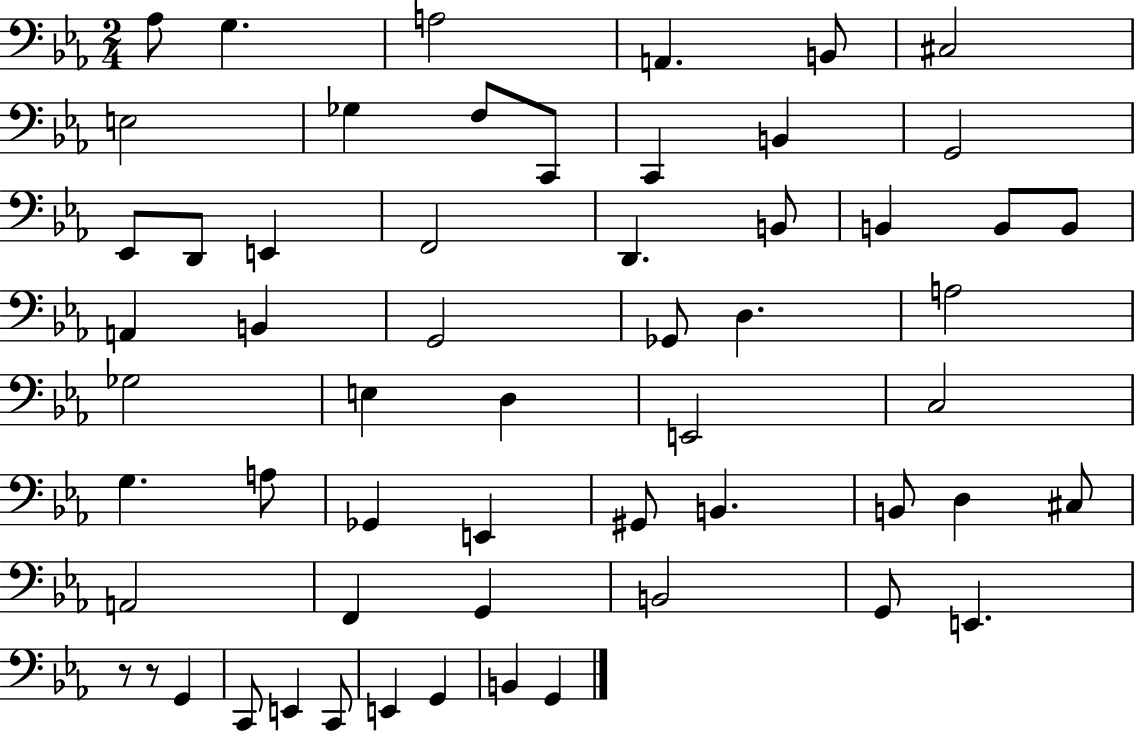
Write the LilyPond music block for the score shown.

{
  \clef bass
  \numericTimeSignature
  \time 2/4
  \key ees \major
  aes8 g4. | a2 | a,4. b,8 | cis2 | \break e2 | ges4 f8 c,8 | c,4 b,4 | g,2 | \break ees,8 d,8 e,4 | f,2 | d,4. b,8 | b,4 b,8 b,8 | \break a,4 b,4 | g,2 | ges,8 d4. | a2 | \break ges2 | e4 d4 | e,2 | c2 | \break g4. a8 | ges,4 e,4 | gis,8 b,4. | b,8 d4 cis8 | \break a,2 | f,4 g,4 | b,2 | g,8 e,4. | \break r8 r8 g,4 | c,8 e,4 c,8 | e,4 g,4 | b,4 g,4 | \break \bar "|."
}